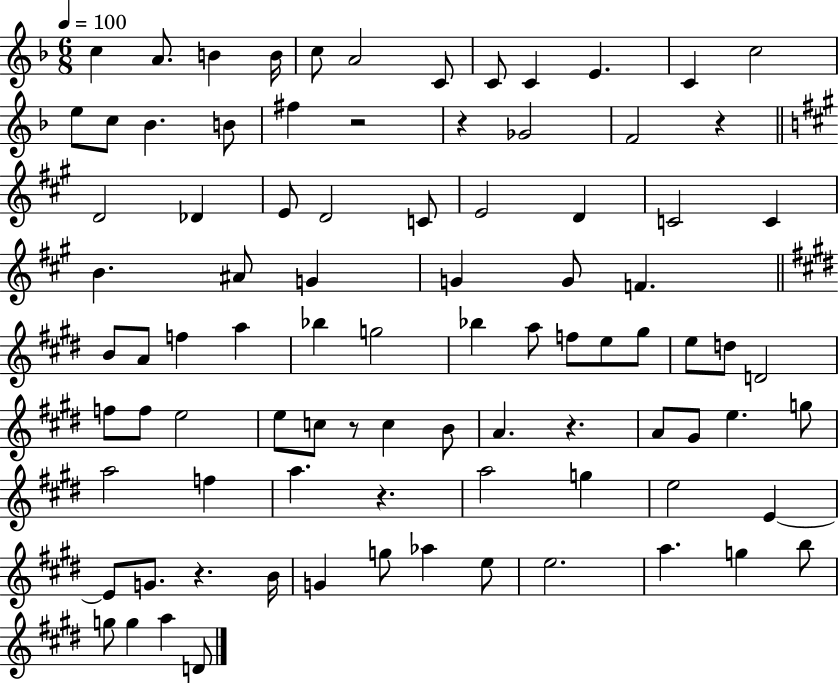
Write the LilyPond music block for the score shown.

{
  \clef treble
  \numericTimeSignature
  \time 6/8
  \key f \major
  \tempo 4 = 100
  c''4 a'8. b'4 b'16 | c''8 a'2 c'8 | c'8 c'4 e'4. | c'4 c''2 | \break e''8 c''8 bes'4. b'8 | fis''4 r2 | r4 ges'2 | f'2 r4 | \break \bar "||" \break \key a \major d'2 des'4 | e'8 d'2 c'8 | e'2 d'4 | c'2 c'4 | \break b'4. ais'8 g'4 | g'4 g'8 f'4. | \bar "||" \break \key e \major b'8 a'8 f''4 a''4 | bes''4 g''2 | bes''4 a''8 f''8 e''8 gis''8 | e''8 d''8 d'2 | \break f''8 f''8 e''2 | e''8 c''8 r8 c''4 b'8 | a'4. r4. | a'8 gis'8 e''4. g''8 | \break a''2 f''4 | a''4. r4. | a''2 g''4 | e''2 e'4~ | \break e'8 g'8. r4. b'16 | g'4 g''8 aes''4 e''8 | e''2. | a''4. g''4 b''8 | \break g''8 g''4 a''4 d'8 | \bar "|."
}